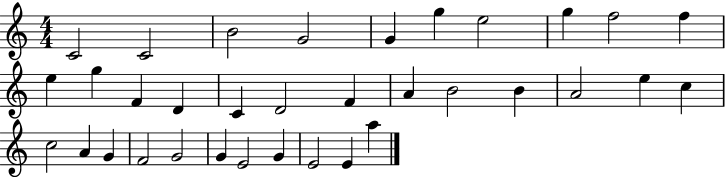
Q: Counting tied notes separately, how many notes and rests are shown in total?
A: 34